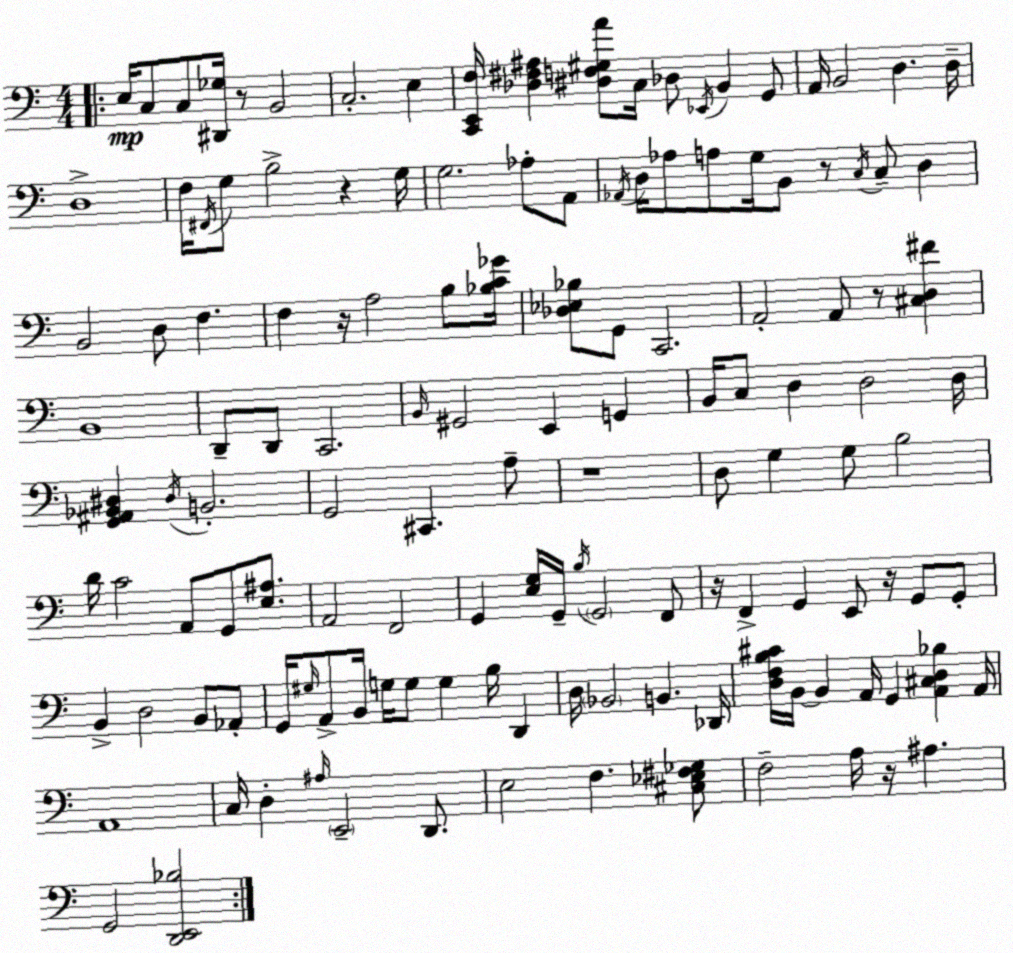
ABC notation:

X:1
T:
M:4/4
L:1/8
K:Am clef=bass
|: !mp!E,/2 C, C, [^D,,_G,]/2 z B,,4 | .C,6 E,2 | [C,,E,,F,]/2 [_D,^F,^A,]2 [^D,=F,^G,=A] C,/2 _D, {/_E,,/2} B,,2 =G,, | A,,/2 B,,4 D,3 !tenuto!D,/2 |
!accent!D,8 | F,/2 {/^F,,/2} G, !accent!B,4 z2 G,/2 | G,6 ._A, =A,, | {/_A,,/2} D,/2 _A, =A, G,/2 B,, z {/C,/2} !tenuto!C, D,2 |
B,,4 D, F,3 | F,2 z/2 A,4 B, [_B,C_G]/2 | [_D,_E,_B,] G,, C,,6 | .A,,4 A,, z [^C,D,^F]2 |
B,,8 | !tenuto!D,, D,, C,,6 | {B,,/2} ^G,,4 E,,2 =G,,2 | B,,/2 C, D,2 D,4 D,/2 |
[G,,^A,,_B,,^D,]2 {/^D,/2} .=B,,6 | G,,4 ^C,,3 !tenuto!A, | z8 | D, G,2 G, B,4 |
D/2 C4 A,, G,, [E,^A,]3/2 | A,,4 F,,4 | G,,2 [E,G,]/2 !tenuto!G,,/2 {/B,/2} G,,4 F,, | z/2 !accent!F,,2 G,,2 E,, z/2 G,, .G,, |
!accent!B,,2 D,4 B,, ._A,, | G,,/2 {^G,/2} !accent!A,, B,,/2 =G,/2 =G, =G,2 B,/2 D,,2 | D,/2 _B,,4 =B,,3 _D,,/2 | [D,F,B,^C]/2 B,,/2- B,,2 A,,/2 G,,2 [A,,^C,D,_B,]2 A,,/2 |
A,,8 | C,/2 .D,2 {^A,/2} !tenuto!E,,4 D,,3/2 | E,4 F,3 [^C,_E,^F,_G,] | !tenuto!F,4 A,/2 z/2 ^A,3 |
G,,4 [D,,E,,_B,]4 :|